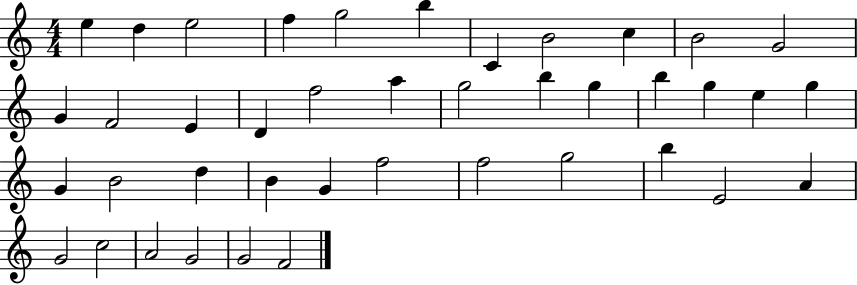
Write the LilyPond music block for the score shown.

{
  \clef treble
  \numericTimeSignature
  \time 4/4
  \key c \major
  e''4 d''4 e''2 | f''4 g''2 b''4 | c'4 b'2 c''4 | b'2 g'2 | \break g'4 f'2 e'4 | d'4 f''2 a''4 | g''2 b''4 g''4 | b''4 g''4 e''4 g''4 | \break g'4 b'2 d''4 | b'4 g'4 f''2 | f''2 g''2 | b''4 e'2 a'4 | \break g'2 c''2 | a'2 g'2 | g'2 f'2 | \bar "|."
}